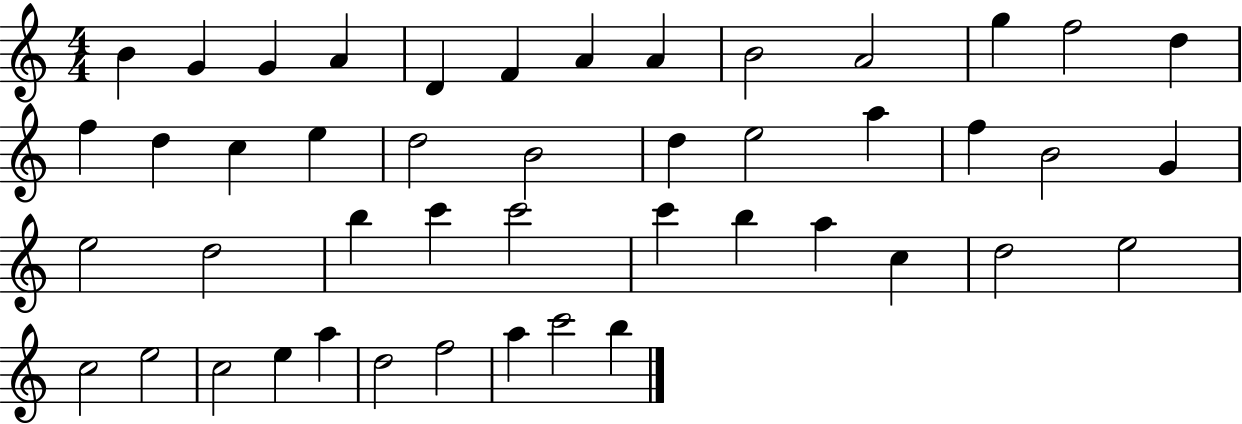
{
  \clef treble
  \numericTimeSignature
  \time 4/4
  \key c \major
  b'4 g'4 g'4 a'4 | d'4 f'4 a'4 a'4 | b'2 a'2 | g''4 f''2 d''4 | \break f''4 d''4 c''4 e''4 | d''2 b'2 | d''4 e''2 a''4 | f''4 b'2 g'4 | \break e''2 d''2 | b''4 c'''4 c'''2 | c'''4 b''4 a''4 c''4 | d''2 e''2 | \break c''2 e''2 | c''2 e''4 a''4 | d''2 f''2 | a''4 c'''2 b''4 | \break \bar "|."
}